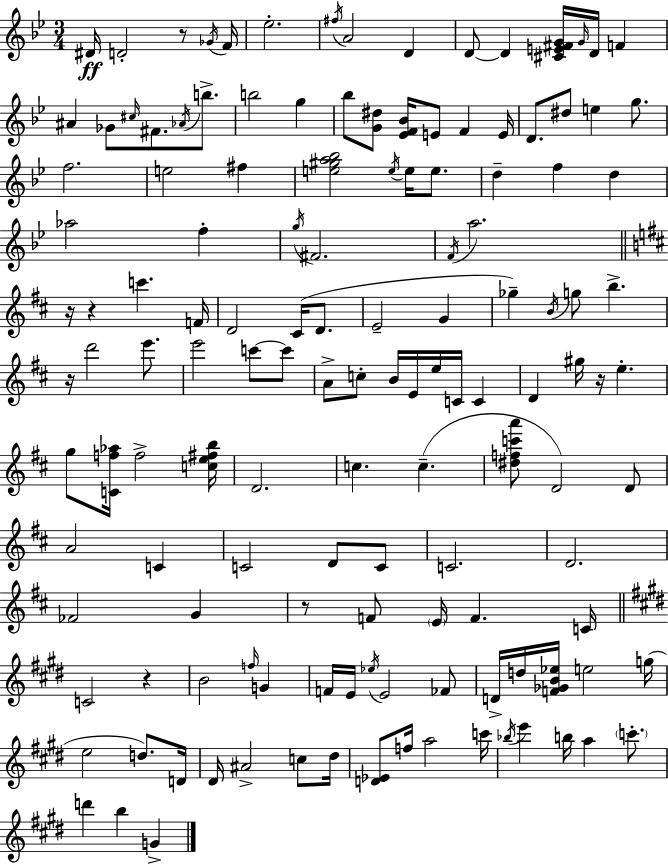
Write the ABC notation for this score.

X:1
T:
M:3/4
L:1/8
K:Gm
!ff!^D/2 .=D4 z {/_G/2} F/2 | .e6 | {/^f/2} A4 D2 | D- D2 [^C=E^FG]/2 {G/2} D/2 =F2 |
^A2 _G {^c/2} ^F3/2 {/_A/2} !accent!=b3/2 | =b4 g2 | b [G^d] [EFB]/2 =E F2 =E/2 | D3/2 ^d =e2 g3/2 |
f6 | =e4 ^f2 | [=e^gab]4 {/=e/2} =e/2 =e3/2 | !tenuto!d2 f2 d2 |
_a4 .f2 | {/g/2} ^F6 | {/F/2} a6 ||
K:Bm
z/2 z2 =c'3 =F/2 | D4 (C/2 D3/2 | !tenuto!E4 G2 | !tenuto!_g2) {/B/2} =g !accent!b3 |
z/2 d'4 e'3/2 | e'4 =c'- =c' | !accent!A .=c B/2 E/2 e/2 =C/2 =C2 | D2 ^g/2 z/2 .e3 |
g [=C=f_a]/2 !accent!=f4 [=ce^fb]/2 | D6 | =c3 (!tenuto!=c3 | [^d=f=c'a'] =D4) =D |
A4 =C2 | =C4 D =C | =C6 | D6 |
_F4 G2 | z =F E/2 =F3 =C/2 ||
K:E
=C4 z2 | B4 {=f/2} =G2 | =F/2 E/2 {/_e/2} =E4 _F | !accent!=D/2 =d/2 [=F_GB_e]/2 =e4 (=g/2 |
e4 =d3/2) =D/2 | D/2 !accent!^A4 =c d/2 | [=D_E] =f/2 a4 =c'/2 | {/_b/2} e'2 =b/2 a2 .=c'3/2 |
=d'2 b2 !accent!=G2 |]